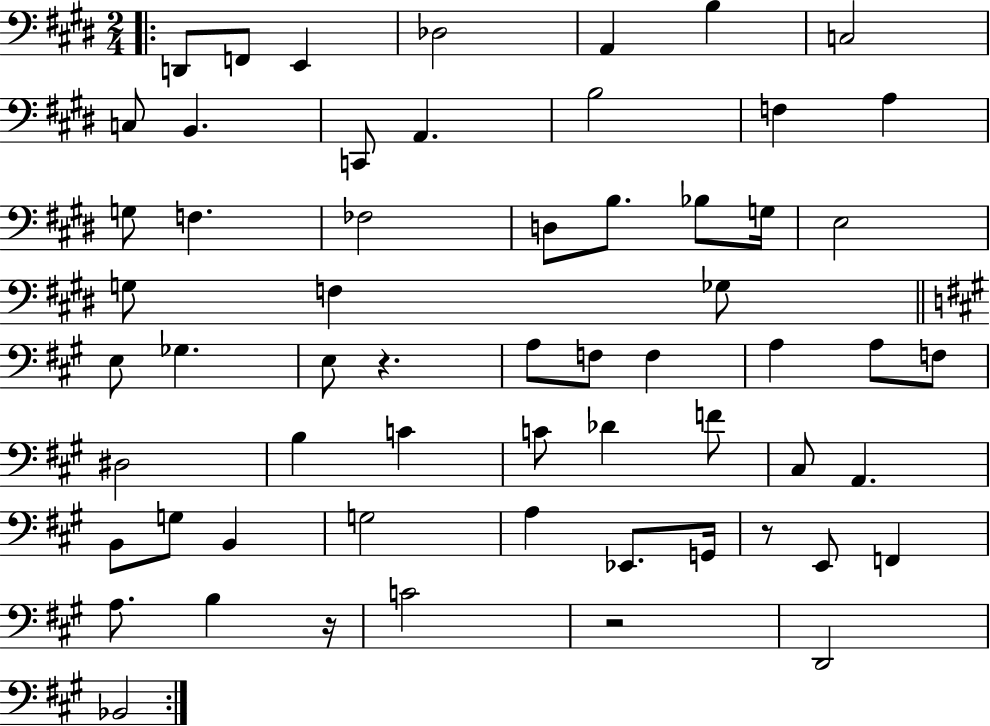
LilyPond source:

{
  \clef bass
  \numericTimeSignature
  \time 2/4
  \key e \major
  \repeat volta 2 { \bar ".|:" d,8 f,8 e,4 | des2 | a,4 b4 | c2 | \break c8 b,4. | c,8 a,4. | b2 | f4 a4 | \break g8 f4. | fes2 | d8 b8. bes8 g16 | e2 | \break g8 f4 ges8 | \bar "||" \break \key a \major e8 ges4. | e8 r4. | a8 f8 f4 | a4 a8 f8 | \break dis2 | b4 c'4 | c'8 des'4 f'8 | cis8 a,4. | \break b,8 g8 b,4 | g2 | a4 ees,8. g,16 | r8 e,8 f,4 | \break a8. b4 r16 | c'2 | r2 | d,2 | \break bes,2 | }
}